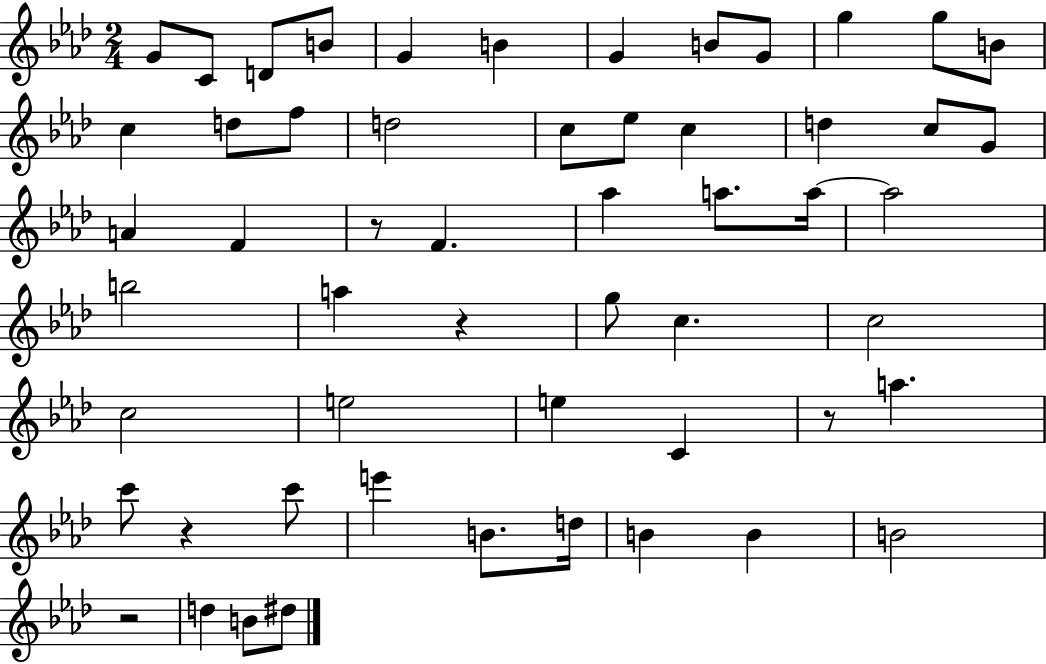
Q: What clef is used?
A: treble